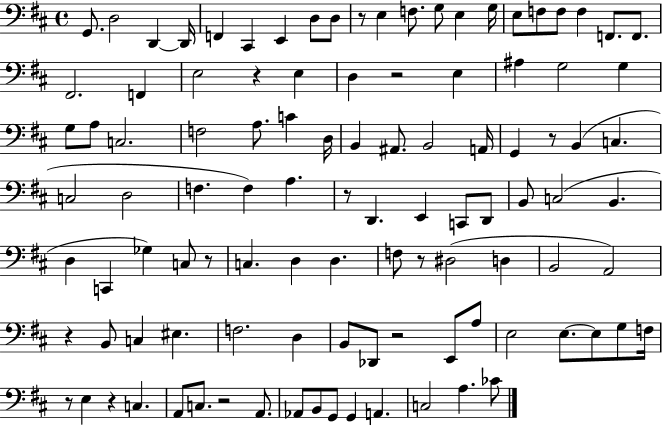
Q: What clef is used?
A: bass